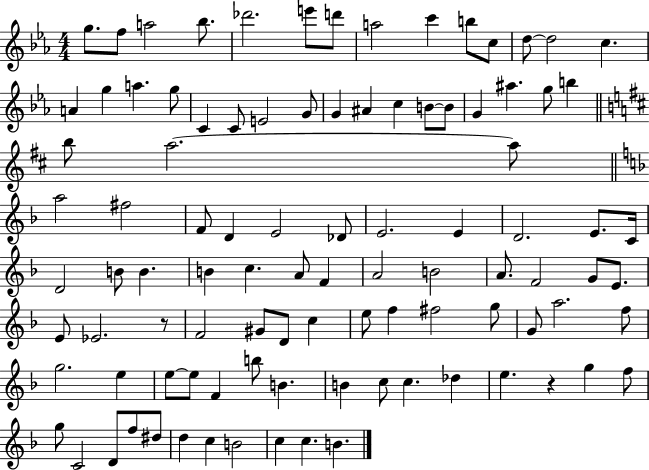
G5/e. F5/e A5/h Bb5/e. Db6/h. E6/e D6/e A5/h C6/q B5/e C5/e D5/e D5/h C5/q. A4/q G5/q A5/q. G5/e C4/q C4/e E4/h G4/e G4/q A#4/q C5/q B4/e B4/e G4/q A#5/q. G5/e B5/q B5/e A5/h. A5/e A5/h F#5/h F4/e D4/q E4/h Db4/e E4/h. E4/q D4/h. E4/e. C4/s D4/h B4/e B4/q. B4/q C5/q. A4/e F4/q A4/h B4/h A4/e. F4/h G4/e E4/e. E4/e Eb4/h. R/e F4/h G#4/e D4/e C5/q E5/e F5/q F#5/h G5/e G4/e A5/h. F5/e G5/h. E5/q E5/e E5/e F4/q B5/e B4/q. B4/q C5/e C5/q. Db5/q E5/q. R/q G5/q F5/e G5/e C4/h D4/e F5/e D#5/e D5/q C5/q B4/h C5/q C5/q. B4/q.